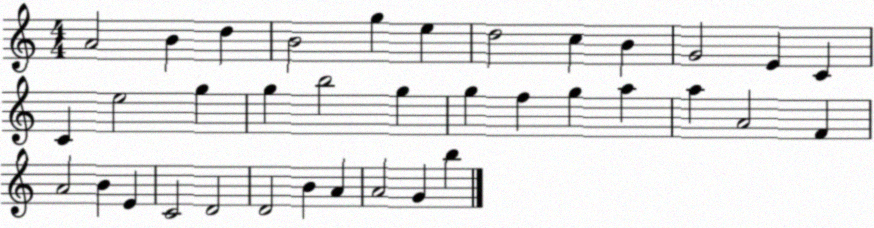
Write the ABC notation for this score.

X:1
T:
M:4/4
L:1/8
K:C
A4 B2 d2 | B4 g2 e2 | d4 c2 B2 | G4 E2 C2 |
C2 e4 g2 | g2 b4 g2 | g2 f2 g2 a2 | a2 A4 F2 |
A4 B2 E2 | C4 D4 | D4 B2 A2 | A4 G2 b2 |]